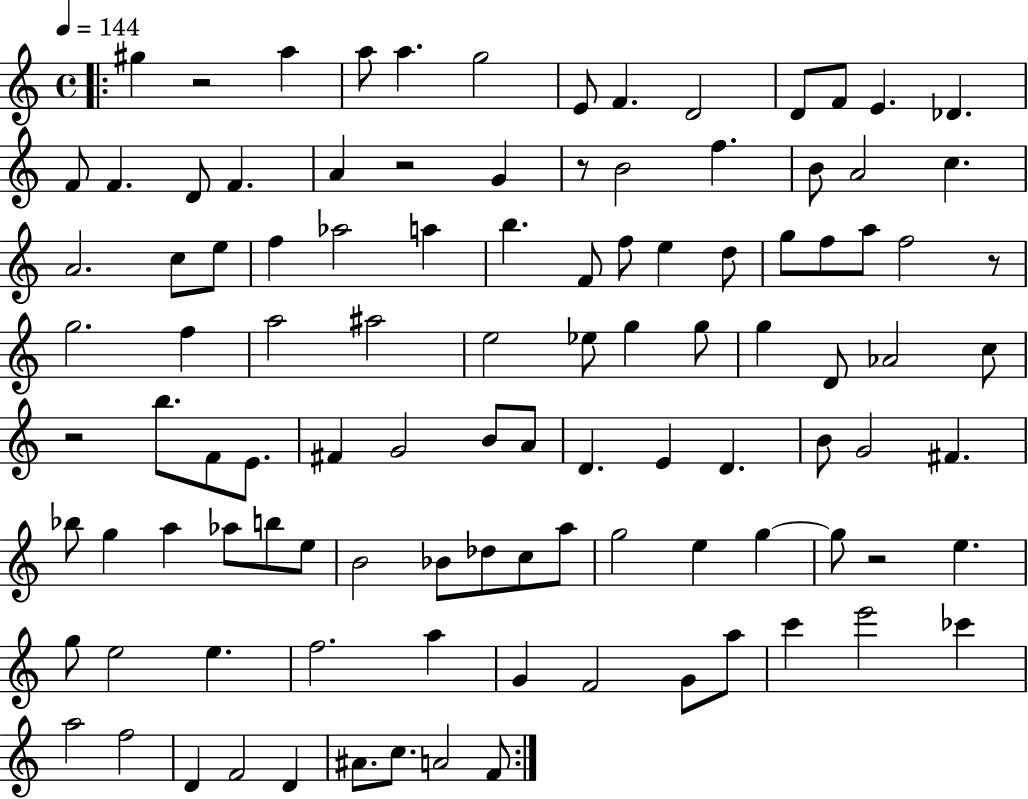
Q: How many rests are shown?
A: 6